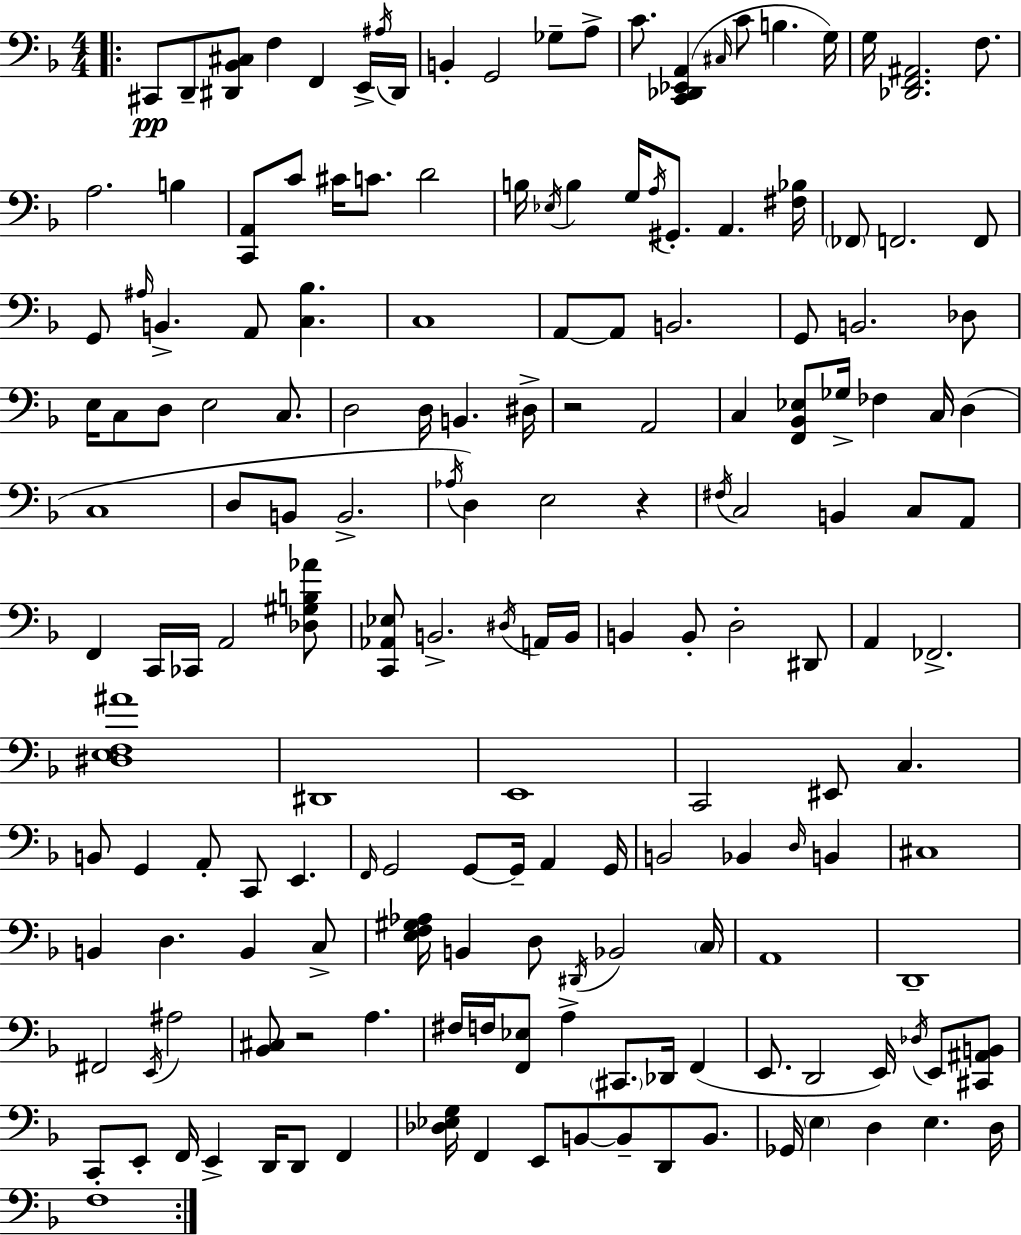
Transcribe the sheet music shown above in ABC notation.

X:1
T:
M:4/4
L:1/8
K:Dm clef=bass
|: !pp!^C,, !tenuto!D,, [^D,,B,,^C,] F,2 F,,2 !accent!E,,/2 {/^A,/2} ^D,,/2 | .=B,,2 G,,4 !tenuto!_G, !accent!A, | C3/2 ([C,,_D,,_E,,A,,]2 {^C,/2} =C =B,3 G,/2) | G,/2 [_D,,F,,^A,,]6 F,3/2 |
A,6 =B,2 | [C,,A,,] C ^C/2 =C3/2 D4 | =B,/2 {/_E,/2} =B,2 G,/2 {/A,/2} .^G,,3/2 A,,3 [^F,_B,]/2 | _F,, =F,,6 =F,, |
G,, {^A,/2} !accent!=B,,3 =A,, [C,_B,]3 | C,8 | A,,- A,, =B,,6 | G,, =B,,6 _D, |
E,/2 C, D, E,4 C,3/2 | D,4 D,/2 =B,,3 !accent!^D,/2 | z4 A,,4 | C,2 [F,,B,,_E,] !accent!_G,/2 _F,2 C,/2 (D,2 |
C,8 | D, =B,, !accent!=B,,6 | {/_A,/2} D,2) E,4 z2 | {/^F,/2} C,4 =B,,2 C, A,, |
F,,2 C,,/2 _C,,/2 A,,4 [_D,^G,=B,_A] | [C,,_A,,_E,] !accent!=B,,6 {/^D,/2} =A,,/2 =B,,/2 | =B,,2 .=B,, .D,4 ^D,, | A,,2 !accent!_F,,6 |
[^D,E,F,^A]8 | ^D,,8 | E,,8 | C,,4 ^E,, C,3 |
=B,, G,,2 .A,, C,, E,,3 | {F,,/2} G,,4 G,,- !tenuto!G,,/2 A,,2 G,,/2 | =B,,4 _B,,2 {D,/2} =B,,2 | ^C,8 |
=B,,2 D,3 =B,,2 !accent!C, | [E,F,^G,_A,]/2 =B,,2 D, {/^D,,/2} _B,,4 C,/2 | A,,8 | !tenuto!D,,8 |
^F,,4 {/E,,/2} ^A,4 | [B,,^C,] z4 A,3 | ^F,/2 =F,/2 [=F,,_E,] !accent!A,2 ^C,,3/2 _D,,/2 (=F,,2 | E,,3/2 D,,4 E,,/2) {/_D,/2} E,, [^C,,^A,,=B,,] |
C,, .E,, F,,/2 !accent!E,,2 D,,/2 D,, F,,2 | [_D,_E,G,]/2 F,,2 =E,, =B,,- !tenuto!=B,, =D,, =B,,3/2 | _G,,/2 E,2 D,2 E,3 D,/2 | .F,8 :|